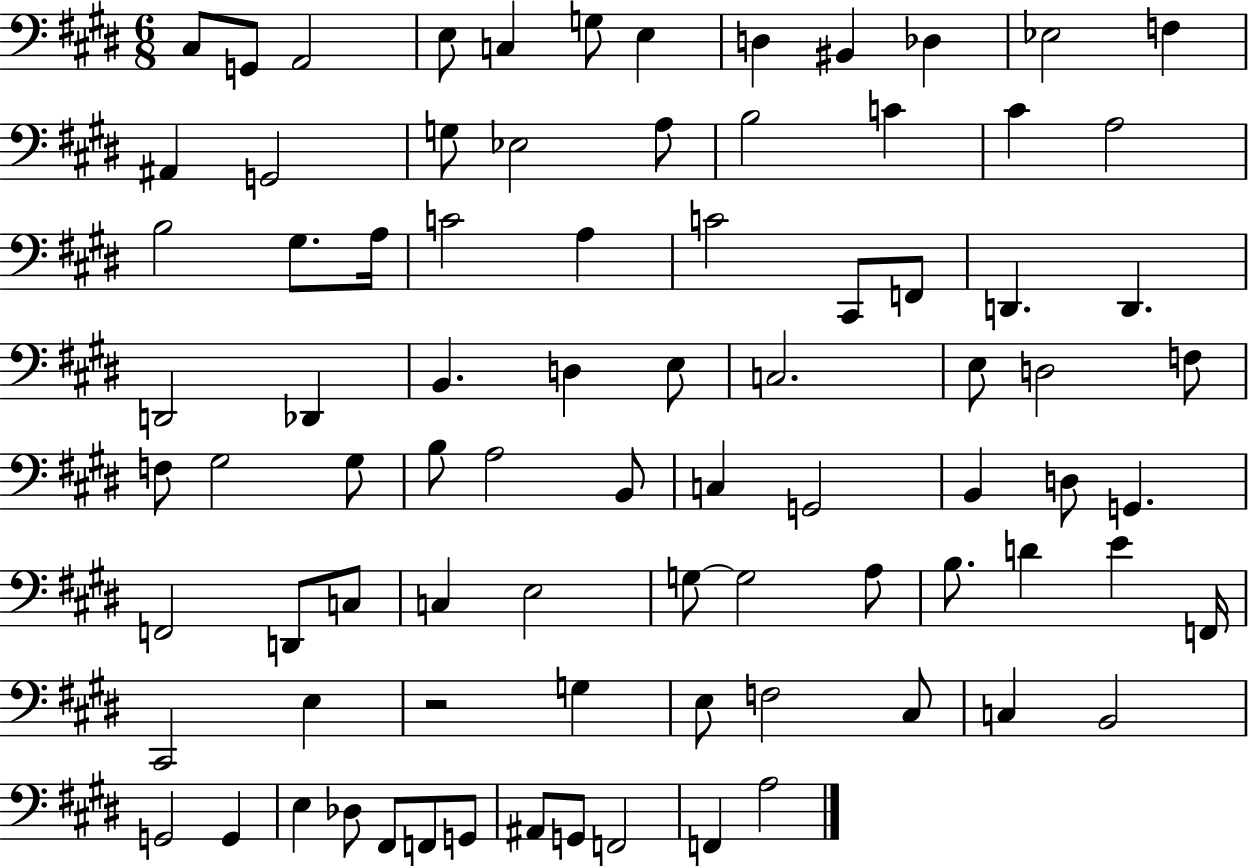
C#3/e G2/e A2/h E3/e C3/q G3/e E3/q D3/q B#2/q Db3/q Eb3/h F3/q A#2/q G2/h G3/e Eb3/h A3/e B3/h C4/q C#4/q A3/h B3/h G#3/e. A3/s C4/h A3/q C4/h C#2/e F2/e D2/q. D2/q. D2/h Db2/q B2/q. D3/q E3/e C3/h. E3/e D3/h F3/e F3/e G#3/h G#3/e B3/e A3/h B2/e C3/q G2/h B2/q D3/e G2/q. F2/h D2/e C3/e C3/q E3/h G3/e G3/h A3/e B3/e. D4/q E4/q F2/s C#2/h E3/q R/h G3/q E3/e F3/h C#3/e C3/q B2/h G2/h G2/q E3/q Db3/e F#2/e F2/e G2/e A#2/e G2/e F2/h F2/q A3/h